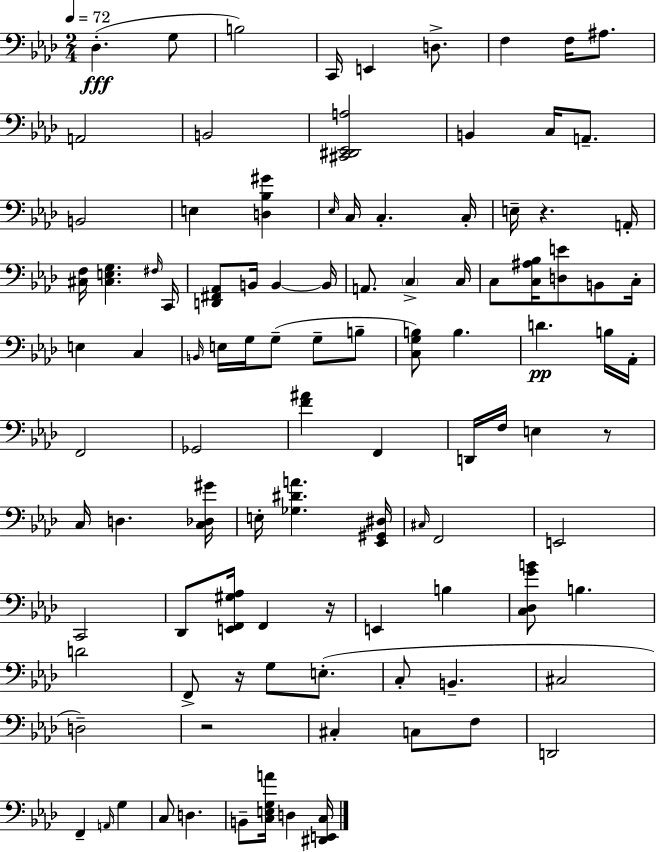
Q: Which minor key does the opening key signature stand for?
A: F minor